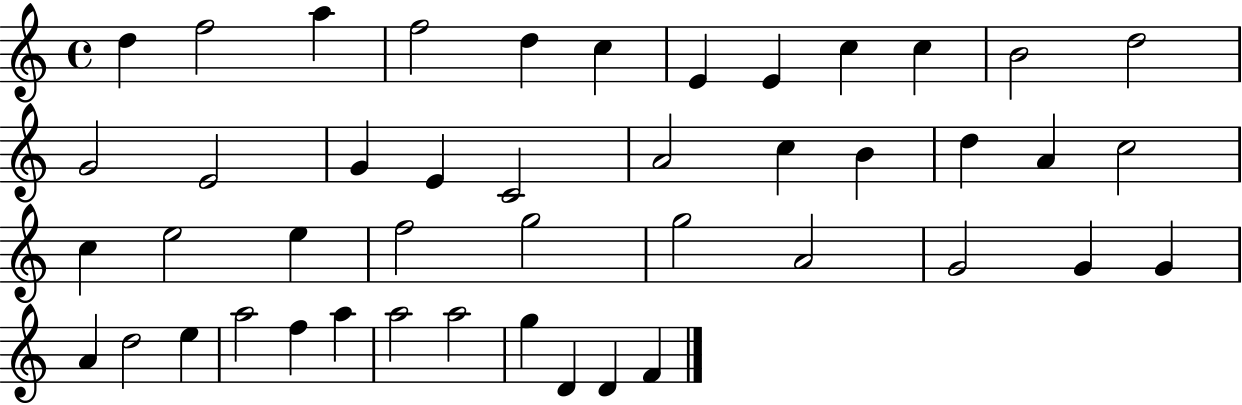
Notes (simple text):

D5/q F5/h A5/q F5/h D5/q C5/q E4/q E4/q C5/q C5/q B4/h D5/h G4/h E4/h G4/q E4/q C4/h A4/h C5/q B4/q D5/q A4/q C5/h C5/q E5/h E5/q F5/h G5/h G5/h A4/h G4/h G4/q G4/q A4/q D5/h E5/q A5/h F5/q A5/q A5/h A5/h G5/q D4/q D4/q F4/q